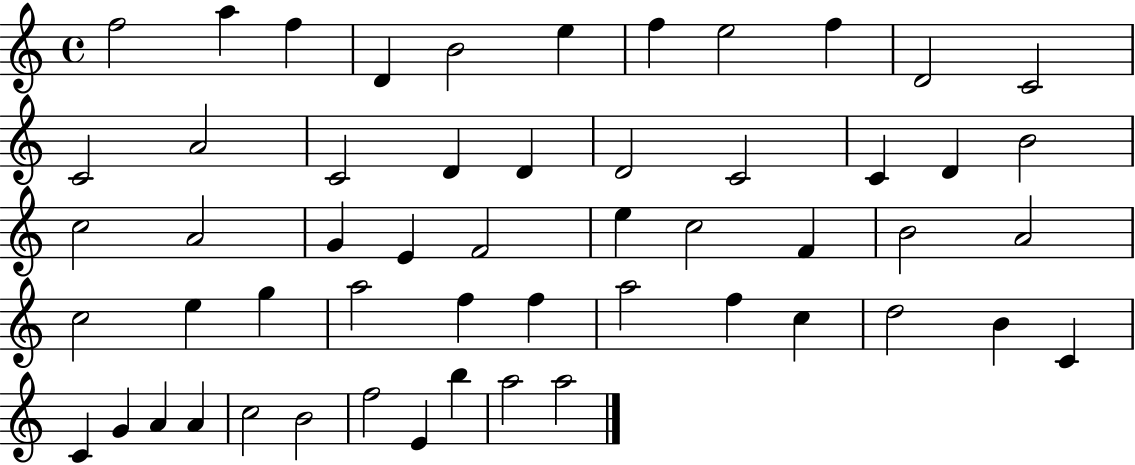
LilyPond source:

{
  \clef treble
  \time 4/4
  \defaultTimeSignature
  \key c \major
  f''2 a''4 f''4 | d'4 b'2 e''4 | f''4 e''2 f''4 | d'2 c'2 | \break c'2 a'2 | c'2 d'4 d'4 | d'2 c'2 | c'4 d'4 b'2 | \break c''2 a'2 | g'4 e'4 f'2 | e''4 c''2 f'4 | b'2 a'2 | \break c''2 e''4 g''4 | a''2 f''4 f''4 | a''2 f''4 c''4 | d''2 b'4 c'4 | \break c'4 g'4 a'4 a'4 | c''2 b'2 | f''2 e'4 b''4 | a''2 a''2 | \break \bar "|."
}